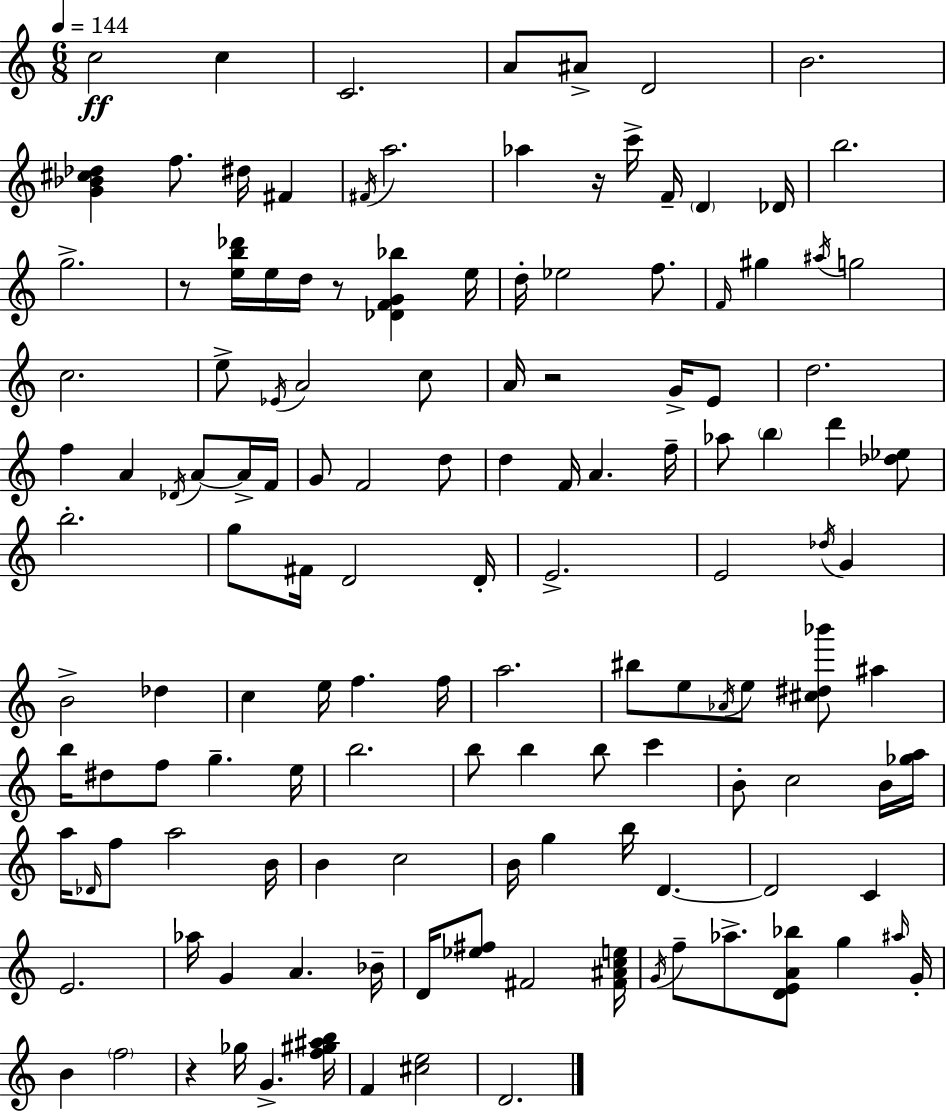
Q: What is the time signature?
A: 6/8